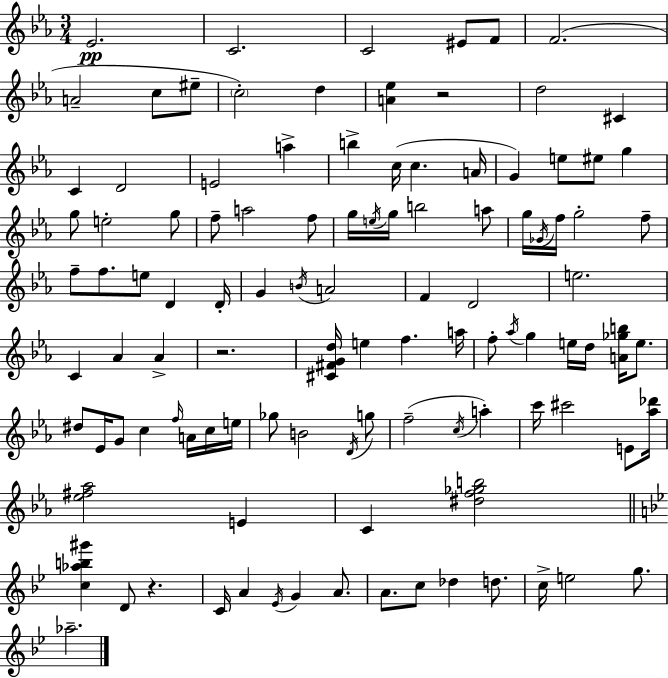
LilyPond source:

{
  \clef treble
  \numericTimeSignature
  \time 3/4
  \key c \minor
  ees'2.\pp | c'2. | c'2 eis'8 f'8 | f'2.( | \break a'2-- c''8 eis''8-- | \parenthesize c''2-.) d''4 | <a' ees''>4 r2 | d''2 cis'4 | \break c'4 d'2 | e'2 a''4-> | b''4-> c''16( c''4. a'16 | g'4) e''8 eis''8 g''4 | \break g''8 e''2-. g''8 | f''8-- a''2 f''8 | g''16 \acciaccatura { e''16 } g''16 b''2 a''8 | g''16 \acciaccatura { ges'16 } f''16 g''2-. f''8-- | \break f''8-- f''8. e''8 d'4 d'16-. | g'4 \acciaccatura { b'16 } a'2 | f'4 d'2 | e''2. | \break c'4 aes'4 aes'4-> | r2. | <cis' fis' g' d''>16 e''4 f''4. a''16 | f''8-. \acciaccatura { aes''16 } g''4 e''16 d''16 <a' ges'' b''>16 e''8. | \break dis''8 ees'16 g'8 c''4 \grace { f''16 } a'16 c''16 e''16 | ges''8 b'2 \acciaccatura { d'16 } g''8 | f''2--( \acciaccatura { c''16 } a''4-.) | c'''16 cis'''2 e'8 <aes'' des'''>16 | \break <ees'' fis'' aes''>2 e'4 | c'4 <dis'' f'' ges'' b''>2 | \bar "||" \break \key bes \major <c'' aes'' b'' gis'''>4 d'8 r4. | c'16 a'4 \acciaccatura { ees'16 } g'4 a'8. | a'8. c''8 des''4 d''8. | c''16-> e''2 g''8. | \break aes''2.-- | \bar "|."
}